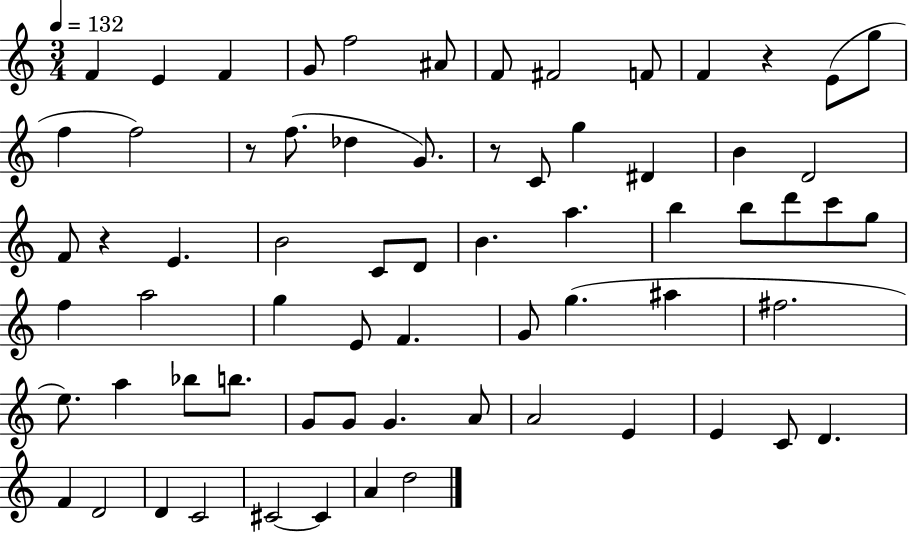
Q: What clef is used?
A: treble